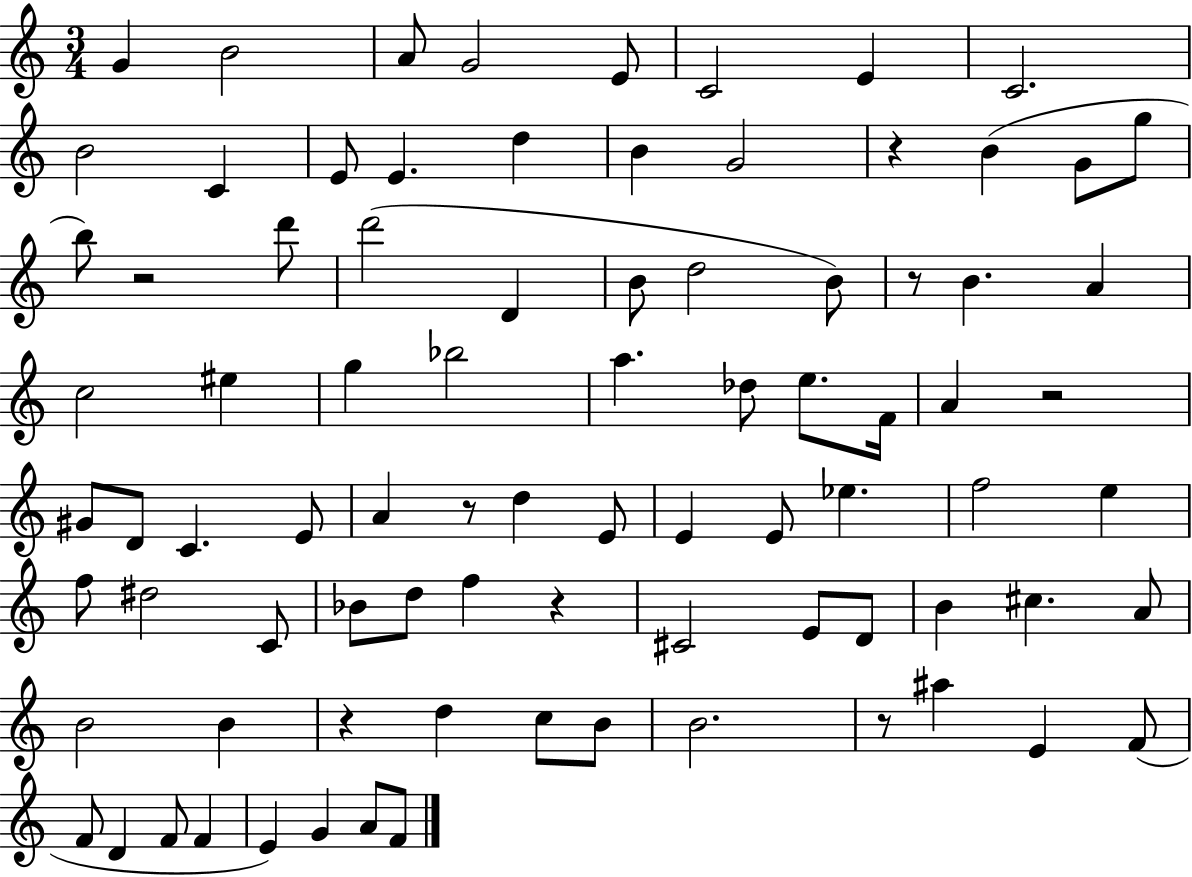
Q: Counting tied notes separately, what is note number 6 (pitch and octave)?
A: C4